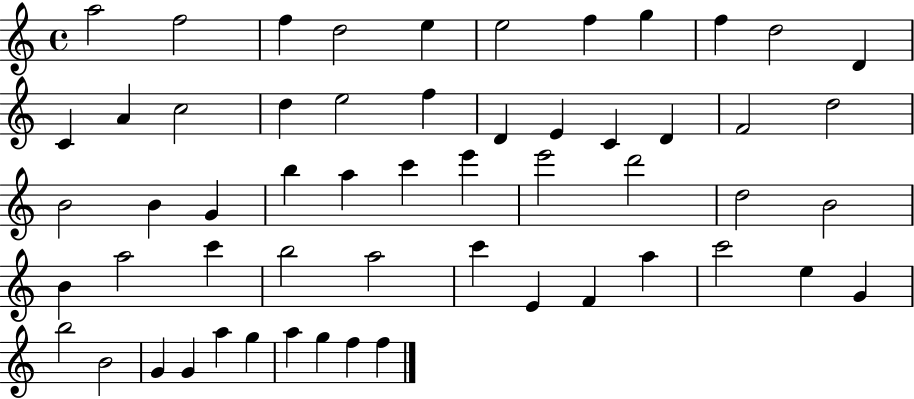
{
  \clef treble
  \time 4/4
  \defaultTimeSignature
  \key c \major
  a''2 f''2 | f''4 d''2 e''4 | e''2 f''4 g''4 | f''4 d''2 d'4 | \break c'4 a'4 c''2 | d''4 e''2 f''4 | d'4 e'4 c'4 d'4 | f'2 d''2 | \break b'2 b'4 g'4 | b''4 a''4 c'''4 e'''4 | e'''2 d'''2 | d''2 b'2 | \break b'4 a''2 c'''4 | b''2 a''2 | c'''4 e'4 f'4 a''4 | c'''2 e''4 g'4 | \break b''2 b'2 | g'4 g'4 a''4 g''4 | a''4 g''4 f''4 f''4 | \bar "|."
}